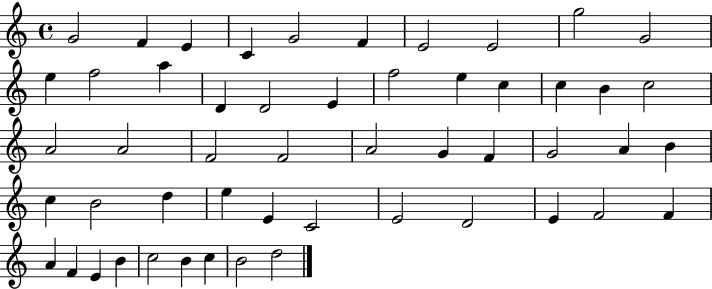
X:1
T:
M:C
L:1/8
K:C
G4 F2 E2 | C2 G4 F2 | E4 E4 | g4 G4 |
e2 f4 a2 | D2 D4 E2 | f4 e2 c2 | c2 B2 c4 |
A4 A4 | F4 F4 | A4 G2 F2 | G4 A2 B2 |
c2 B4 d2 | e2 E2 C4 | E4 D4 | E2 F4 F2 |
A2 F2 E2 B2 | c4 B2 c2 | B4 d4 |]